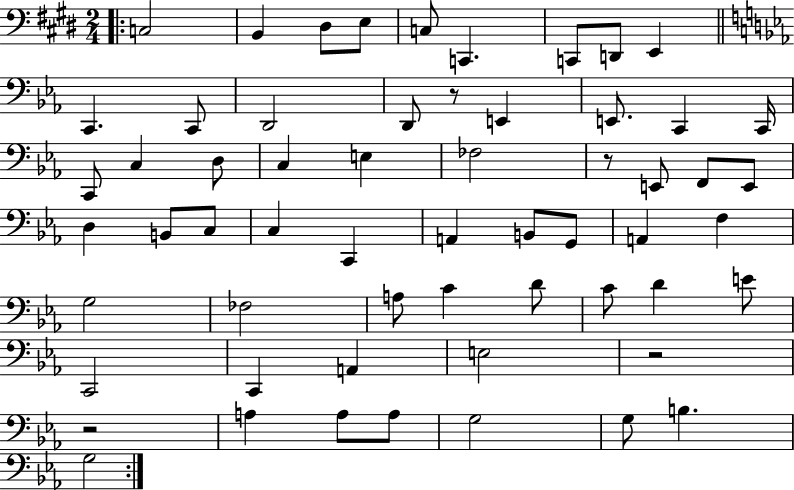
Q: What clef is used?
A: bass